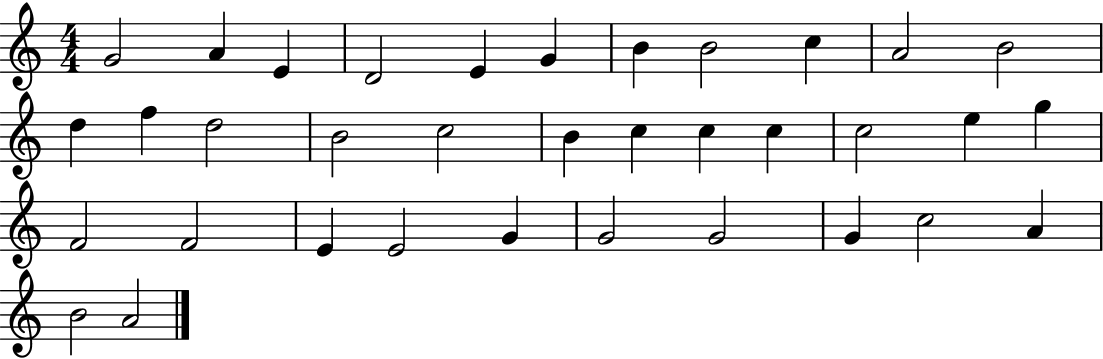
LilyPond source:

{
  \clef treble
  \numericTimeSignature
  \time 4/4
  \key c \major
  g'2 a'4 e'4 | d'2 e'4 g'4 | b'4 b'2 c''4 | a'2 b'2 | \break d''4 f''4 d''2 | b'2 c''2 | b'4 c''4 c''4 c''4 | c''2 e''4 g''4 | \break f'2 f'2 | e'4 e'2 g'4 | g'2 g'2 | g'4 c''2 a'4 | \break b'2 a'2 | \bar "|."
}